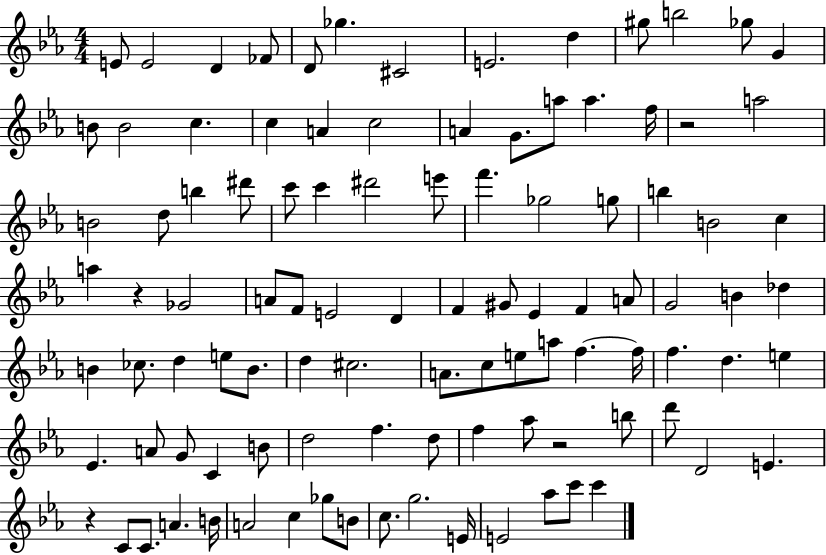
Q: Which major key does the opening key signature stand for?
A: Eb major